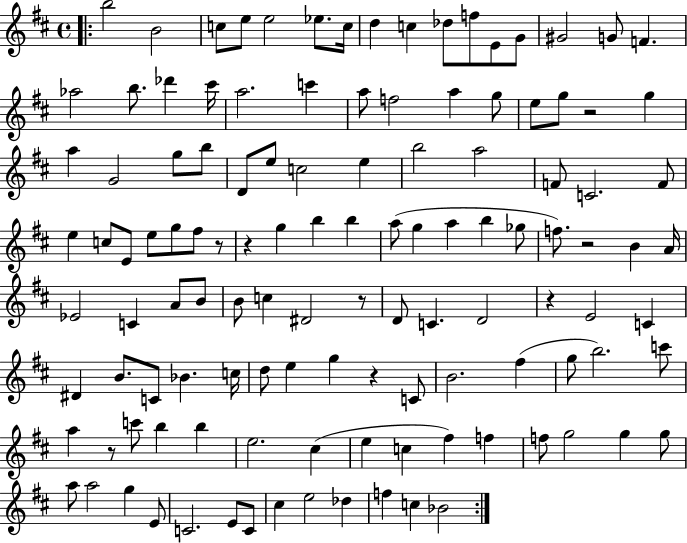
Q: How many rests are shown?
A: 8